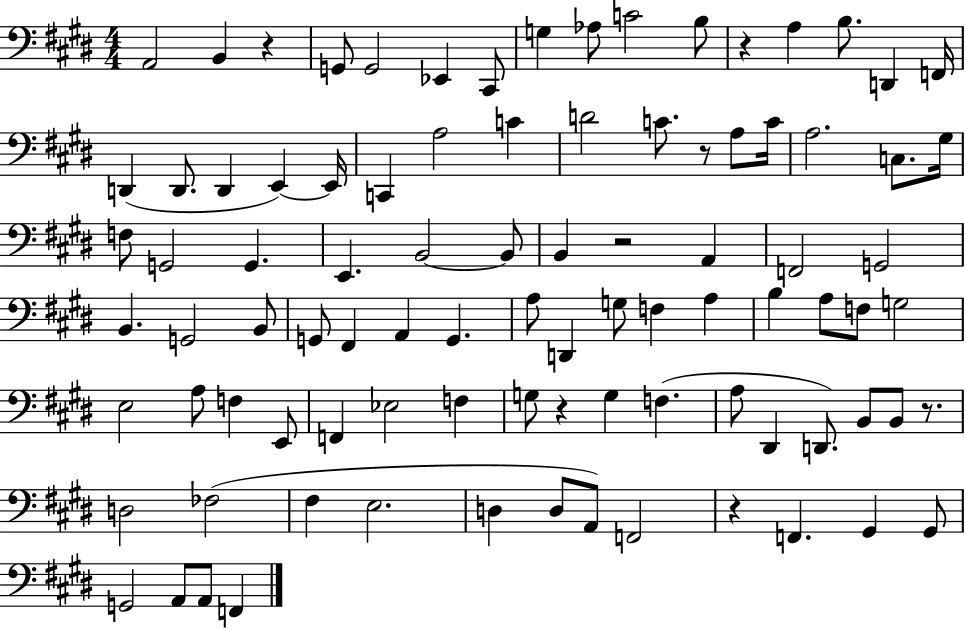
{
  \clef bass
  \numericTimeSignature
  \time 4/4
  \key e \major
  a,2 b,4 r4 | g,8 g,2 ees,4 cis,8 | g4 aes8 c'2 b8 | r4 a4 b8. d,4 f,16 | \break d,4( d,8. d,4 e,4~) e,16 | c,4 a2 c'4 | d'2 c'8. r8 a8 c'16 | a2. c8. gis16 | \break f8 g,2 g,4. | e,4. b,2~ b,8 | b,4 r2 a,4 | f,2 g,2 | \break b,4. g,2 b,8 | g,8 fis,4 a,4 g,4. | a8 d,4 g8 f4 a4 | b4 a8 f8 g2 | \break e2 a8 f4 e,8 | f,4 ees2 f4 | g8 r4 g4 f4.( | a8 dis,4 d,8.) b,8 b,8 r8. | \break d2 fes2( | fis4 e2. | d4 d8 a,8) f,2 | r4 f,4. gis,4 gis,8 | \break g,2 a,8 a,8 f,4 | \bar "|."
}